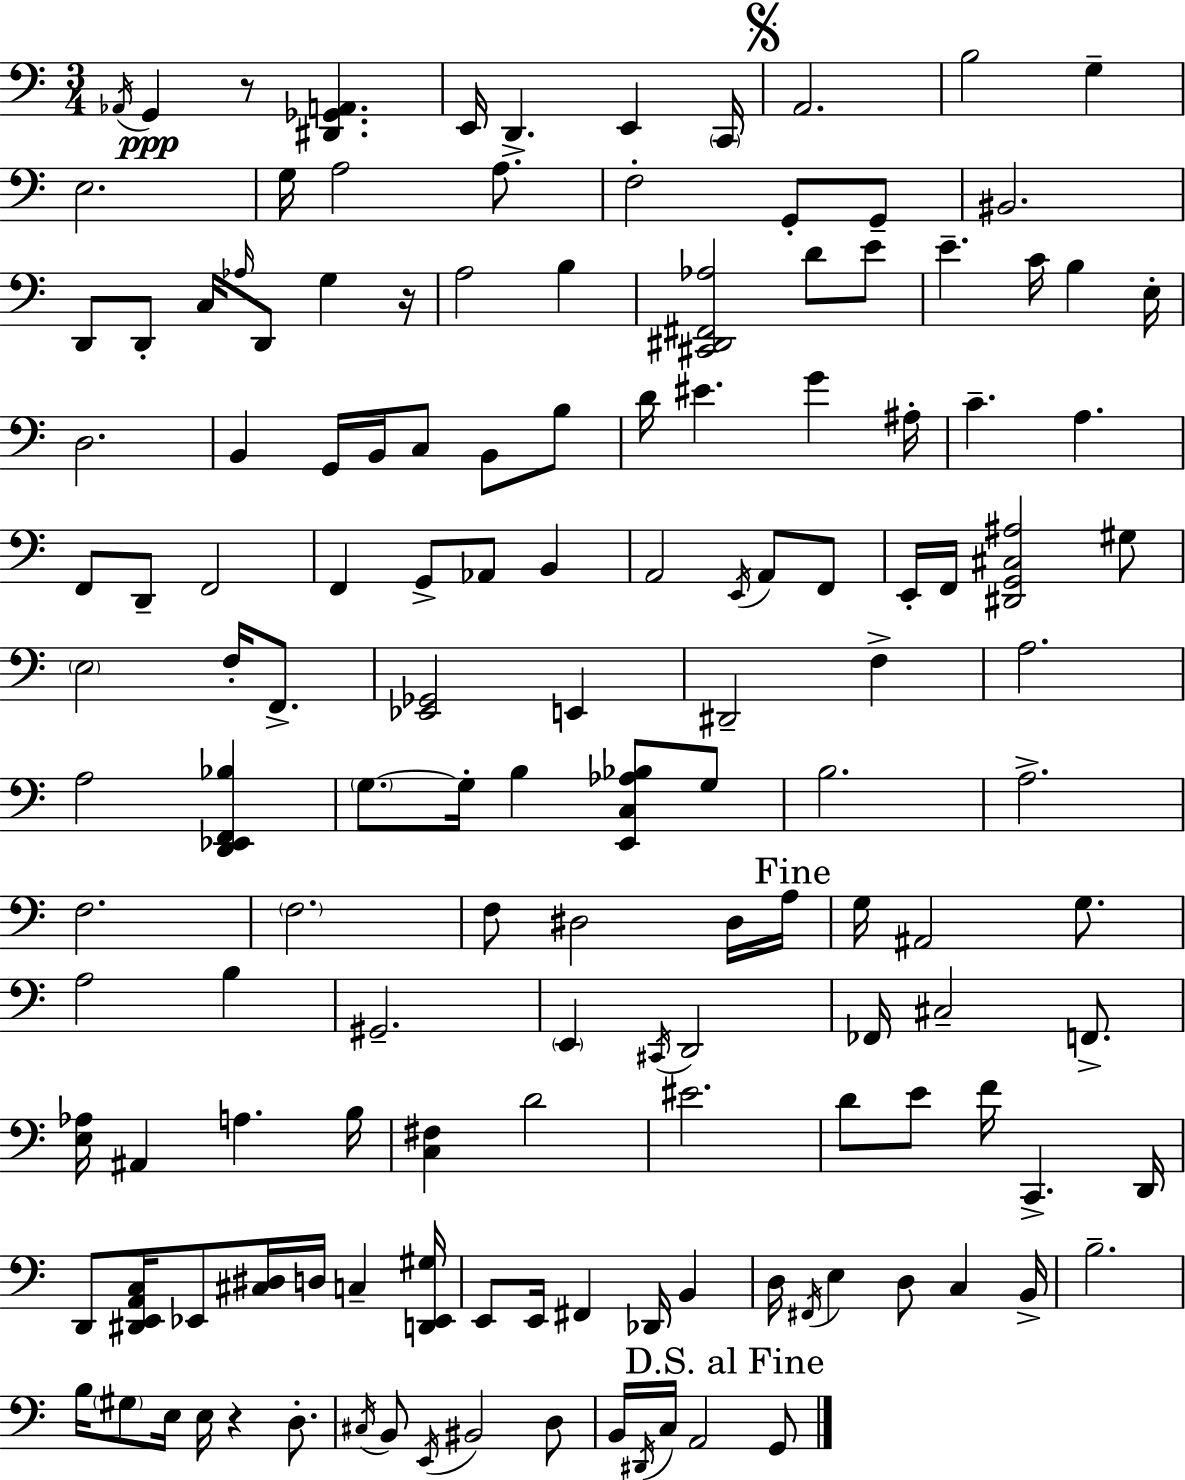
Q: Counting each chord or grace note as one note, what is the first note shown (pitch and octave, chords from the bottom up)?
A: Ab2